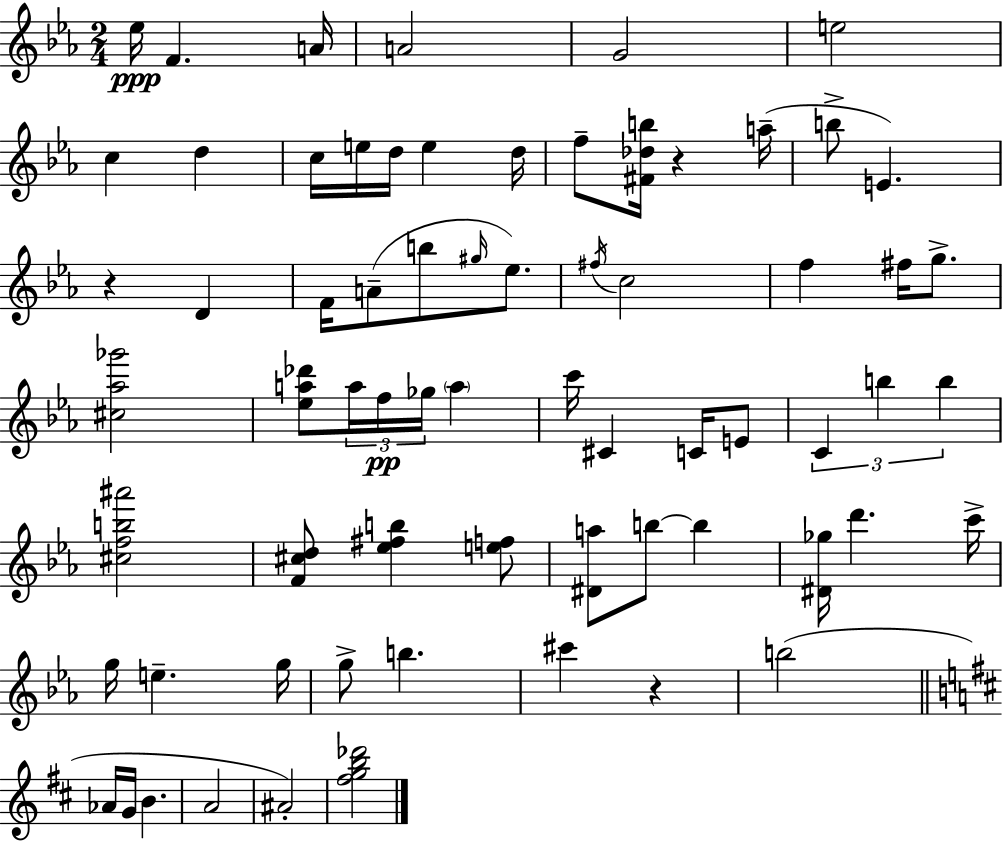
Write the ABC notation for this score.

X:1
T:
M:2/4
L:1/8
K:Eb
!ppp!e/2 F3 =A/2 | =A4 | G4 | =e4 |
c2 d2 | c/2 =e/2 d/2 =e2 d/2 | !tenuto!f [^F_d=b]/2 z2 (!tenuto!=a/2 | !accent!=b =E3) |
z2 D2 | F/2 (!tenuto!=A =b {^g/2} e3/2) | {/^f/2} c4 | f2 ^f/2 !accent!g3/2 |
[^ca_g']4 | [e=a_d'] (3=a/2 !pp!f/2 _g/2 =a2 | c'/2 ^C2 =C/2 =E | (3C2 =b2 =b2 |
[^cf=b^a']4 | [F^cd] [e^f=b]2 [=e=f] | [^D=a] =b- =b2 | [^D_g]/2 =d'3 !accent!c'/2 |
g/2 !tenuto!=e3 g/2 | !accent!g =b3 | ^c'2 z2 | (=b4 ||
K:D
_A/2 G/2 B3 | A4 | .^A4) | [fgb_d']4 |]